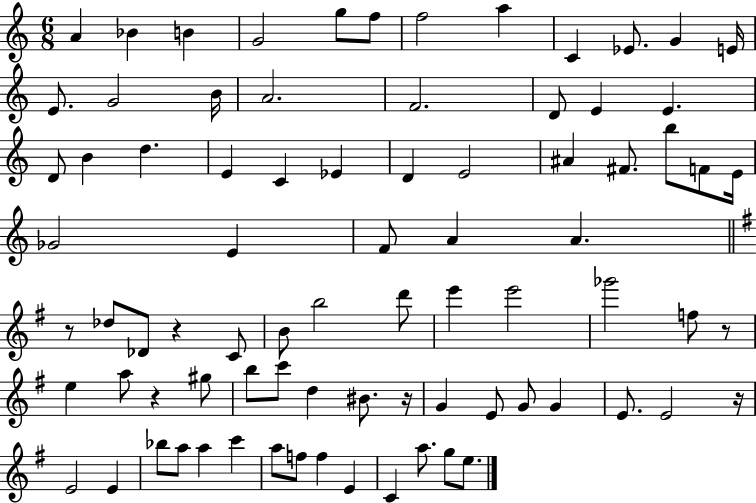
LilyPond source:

{
  \clef treble
  \numericTimeSignature
  \time 6/8
  \key c \major
  a'4 bes'4 b'4 | g'2 g''8 f''8 | f''2 a''4 | c'4 ees'8. g'4 e'16 | \break e'8. g'2 b'16 | a'2. | f'2. | d'8 e'4 e'4. | \break d'8 b'4 d''4. | e'4 c'4 ees'4 | d'4 e'2 | ais'4 fis'8. b''8 f'8 e'16 | \break ges'2 e'4 | f'8 a'4 a'4. | \bar "||" \break \key g \major r8 des''8 des'8 r4 c'8 | b'8 b''2 d'''8 | e'''4 e'''2 | ges'''2 f''8 r8 | \break e''4 a''8 r4 gis''8 | b''8 c'''8 d''4 bis'8. r16 | g'4 e'8 g'8 g'4 | e'8. e'2 r16 | \break e'2 e'4 | bes''8 a''8 a''4 c'''4 | a''8 f''8 f''4 e'4 | c'4 a''8. g''8 e''8. | \break \bar "|."
}